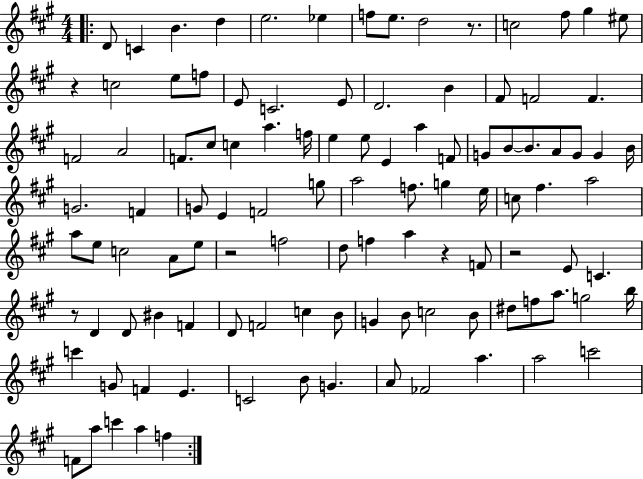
X:1
T:
M:4/4
L:1/8
K:A
|: D =C2 B3 d2 | e6 _e2 | =f e3/2 d4 z3/2 | =c4 f g2 ^e |
z2 =c4 e =f | E =C6 E | D6 B2 | F =F4 =F3 |
=F4 A4 | =F3/2 c =c2 a3 =f/2 | e2 e E2 a2 =F | =G B- B3/2 A =G =G2 B/2 |
=G6 =F2 | =G E2 =F4 =g | a4 =f3/2 =g2 e/2 | =c f3 a4 |
a e =c4 A e | z4 =f4 | d =f2 a2 z2 =F | z4 E =C3 |
z D2 D ^B2 =F2 | D =F4 =c2 B | =G2 B =c4 B | ^d =f a3/2 =g4 b/2 |
=c'2 =G =F2 E3 | =C4 B =G3 | A _F4 a3 | a4 =c'4 |
=F a =c'2 a2 =f2 :|